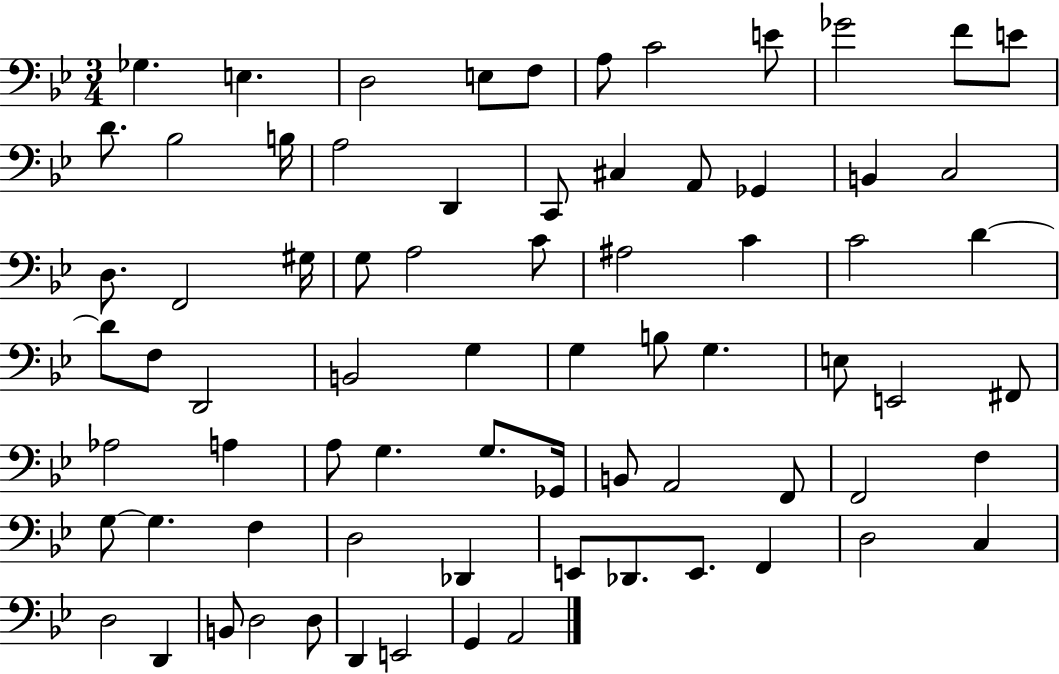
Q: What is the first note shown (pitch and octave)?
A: Gb3